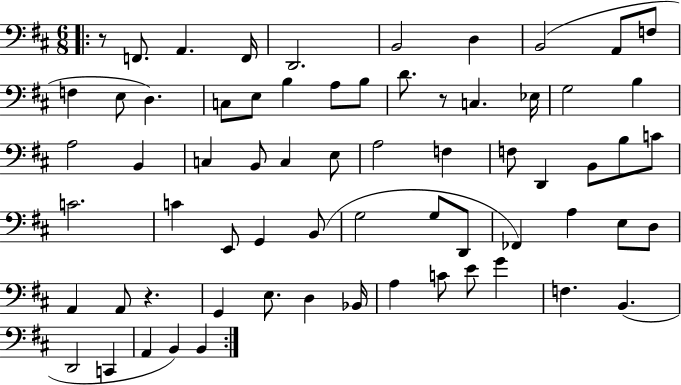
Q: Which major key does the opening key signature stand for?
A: D major